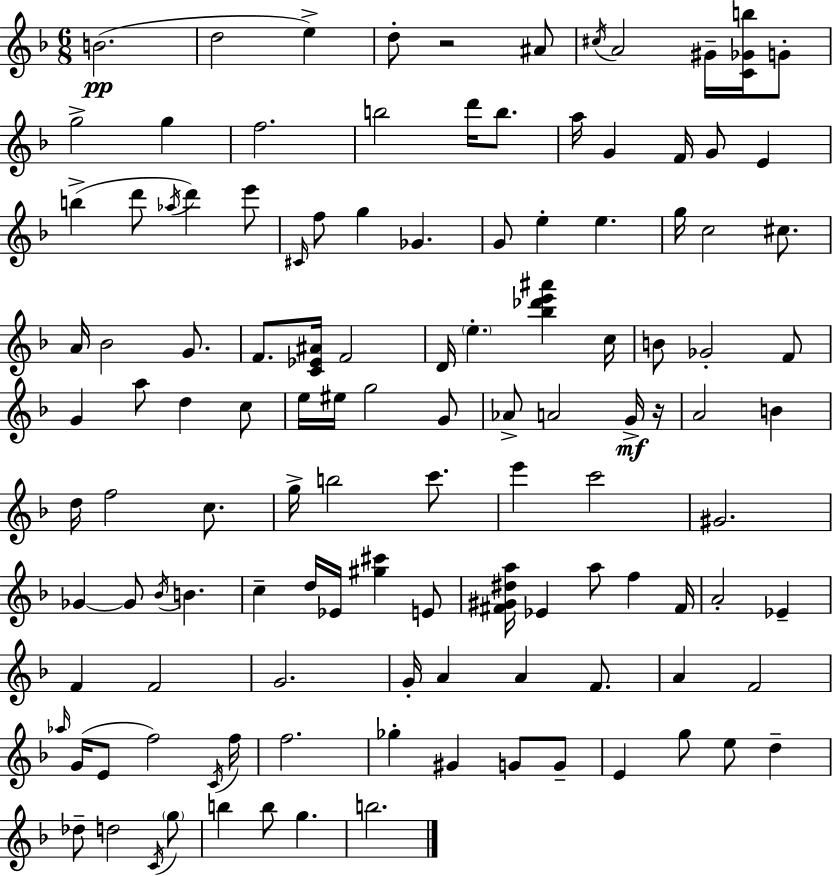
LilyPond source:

{
  \clef treble
  \numericTimeSignature
  \time 6/8
  \key d \minor
  b'2.(\pp | d''2 e''4->) | d''8-. r2 ais'8 | \acciaccatura { cis''16 } a'2 gis'16-- <c' ges' b''>16 g'8-. | \break g''2-> g''4 | f''2. | b''2 d'''16 b''8. | a''16 g'4 f'16 g'8 e'4 | \break b''4->( d'''8 \acciaccatura { aes''16 } d'''4) e'''8 | \grace { cis'16 } f''8 g''4 ges'4. | g'8 e''4-. e''4. | g''16 c''2 cis''8. | \break a'16 bes'2 g'8. | f'8. <c' ees' ais'>16 f'2 | d'16 \parenthesize e''4.-. <bes'' des''' e''' ais'''>4 c''16 | b'8 ges'2-. f'8 | \break g'4 a''8 d''4 c''8 | e''16 eis''16 g''2 g'8 | aes'8-> a'2 g'16->\mf r16 | a'2 b'4 | \break d''16 f''2 c''8. | g''16-> b''2 c'''8. | e'''4 c'''2 | gis'2. | \break ges'4~ ges'8 \acciaccatura { bes'16 } b'4. | c''4-- d''16 ees'16 <gis'' cis'''>4 e'8 | <fis' gis' dis'' a''>16 ees'4 a''8 f''4 fis'16 | a'2-. ees'4-- | \break f'4 f'2 | g'2. | g'16-. a'4 a'4 f'8. | a'4 f'2 | \break \grace { aes''16 } g'16( e'8 f''2) \acciaccatura { c'16 } f''16 | f''2. | ges''4-. gis'4 g'8 g'8-- | e'4 g''8 e''8 d''4-- | \break des''8-- d''2 \acciaccatura { c'16 } \parenthesize g''8 | b''4 b''8 g''4. | b''2. | \bar "|."
}